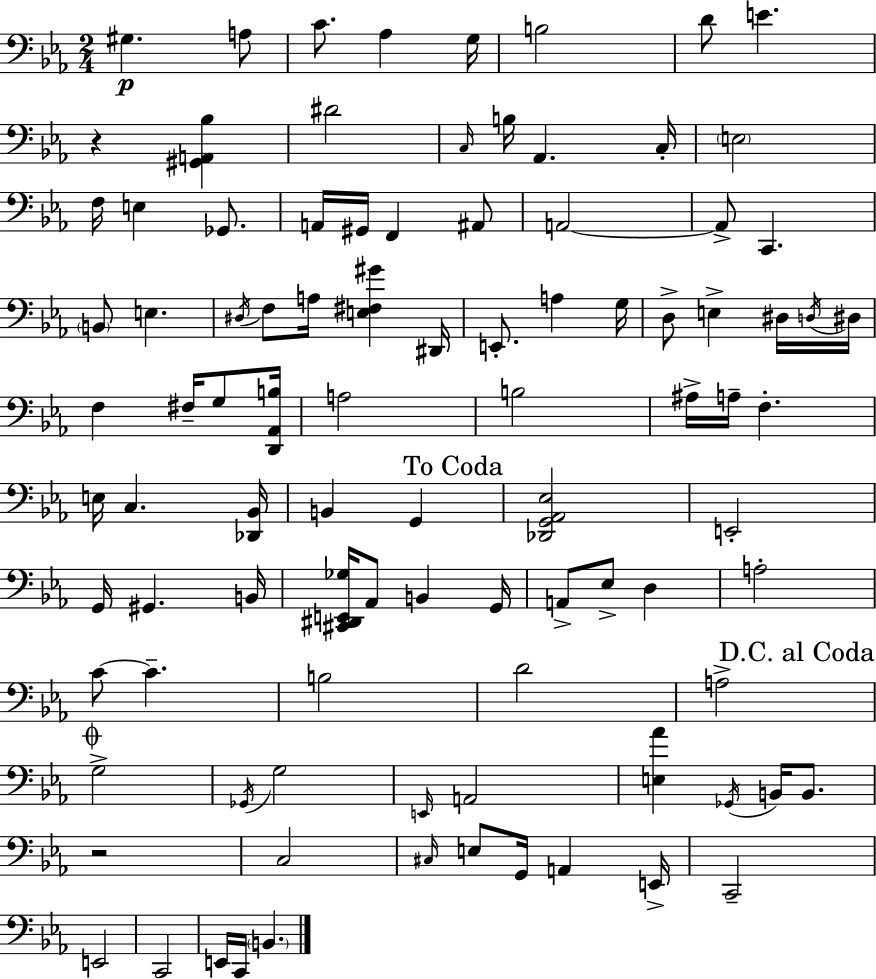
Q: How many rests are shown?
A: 2